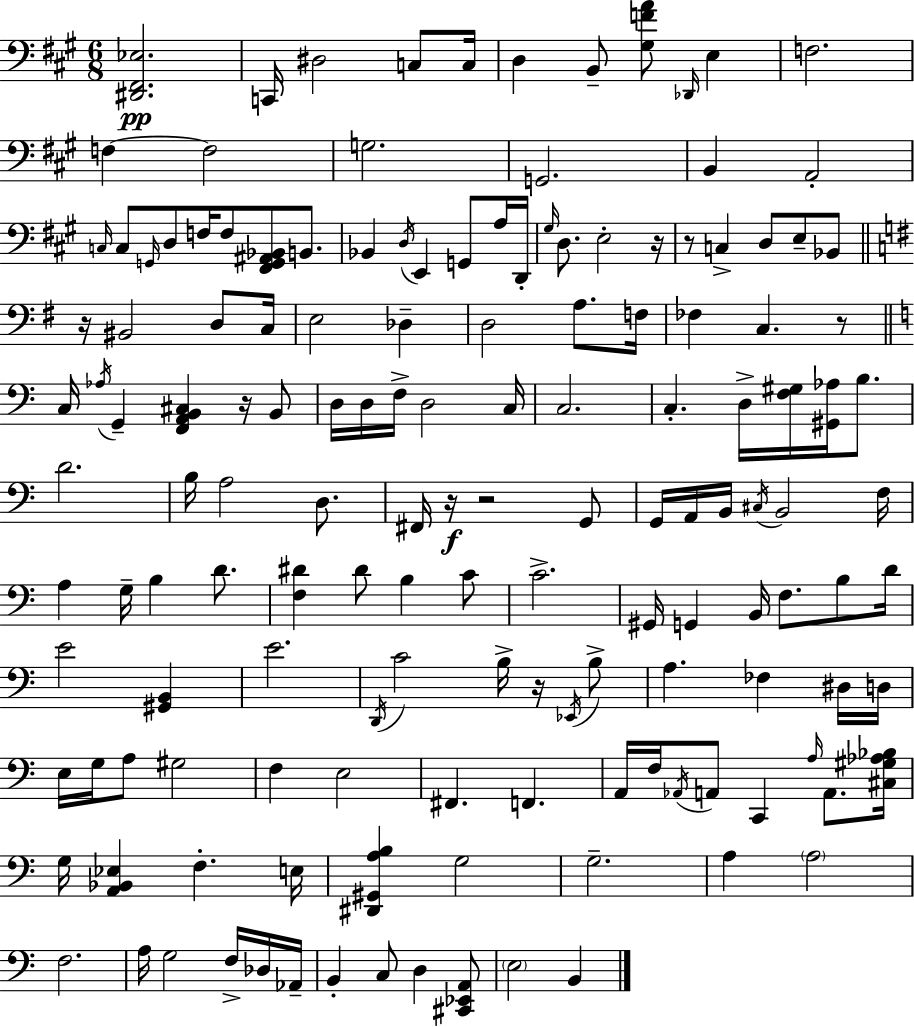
{
  \clef bass
  \numericTimeSignature
  \time 6/8
  \key a \major
  <dis, fis, ees>2.\pp | c,16 dis2 c8 c16 | d4 b,8-- <gis f' a'>8 \grace { des,16 } e4 | f2. | \break f4~ f2 | g2. | g,2. | b,4 a,2-. | \break \grace { c16 } c8 \grace { g,16 } d8 f16 f8 <fis, g, ais, bes,>8 b,8. | bes,4 \acciaccatura { d16 } e,4 g,8 a16 d,16-. | \grace { gis16 } d8. e2-. r16 | r8 c4-> d8 e8-- bes,8 | \break \bar "||" \break \key e \minor r16 bis,2 d8 c16 | e2 des4-- | d2 a8. f16 | fes4 c4. r8 | \break \bar "||" \break \key c \major c16 \acciaccatura { aes16 } g,4-- <f, a, b, cis>4 r16 b,8 | d16 d16 f16-> d2 c16 | c2. | c4.-. d16-> <f gis>16 <gis, aes>16 b8. | \break d'2. | b16 a2 d8. | fis,16 r16\f r2 g,8 | g,16 a,16 b,16 \acciaccatura { cis16 } b,2 f16 | \break a4 g16-- b4 d'8. | <f dis'>4 dis'8 b4 c'8 | c'2.-> | gis,16 g,4 b,16 f8. b8 d'16 | \break e'2 <gis, b,>4 | e'2. | \acciaccatura { d,16 } c'2 b16-> r16 \acciaccatura { ees,16 } b8-> | a4. fes4 dis16 d16 | \break e16 g16 a8 gis2 | f4 e2 | fis,4. f,4. | a,16 f16 \acciaccatura { aes,16 } a,8 c,4 \grace { a16 } a,8. <cis gis aes bes>16 | \break g16 <a, bes, ees>4 f4.-. e16 | <dis, gis, a b>4 g2 | g2.-- | a4 \parenthesize a2 | \break f2. | a16 g2 f16-> des16 aes,16-- | b,4-. c8 d4 <cis, ees, a,>8 | \parenthesize e2 b,4 | \break \bar "|."
}